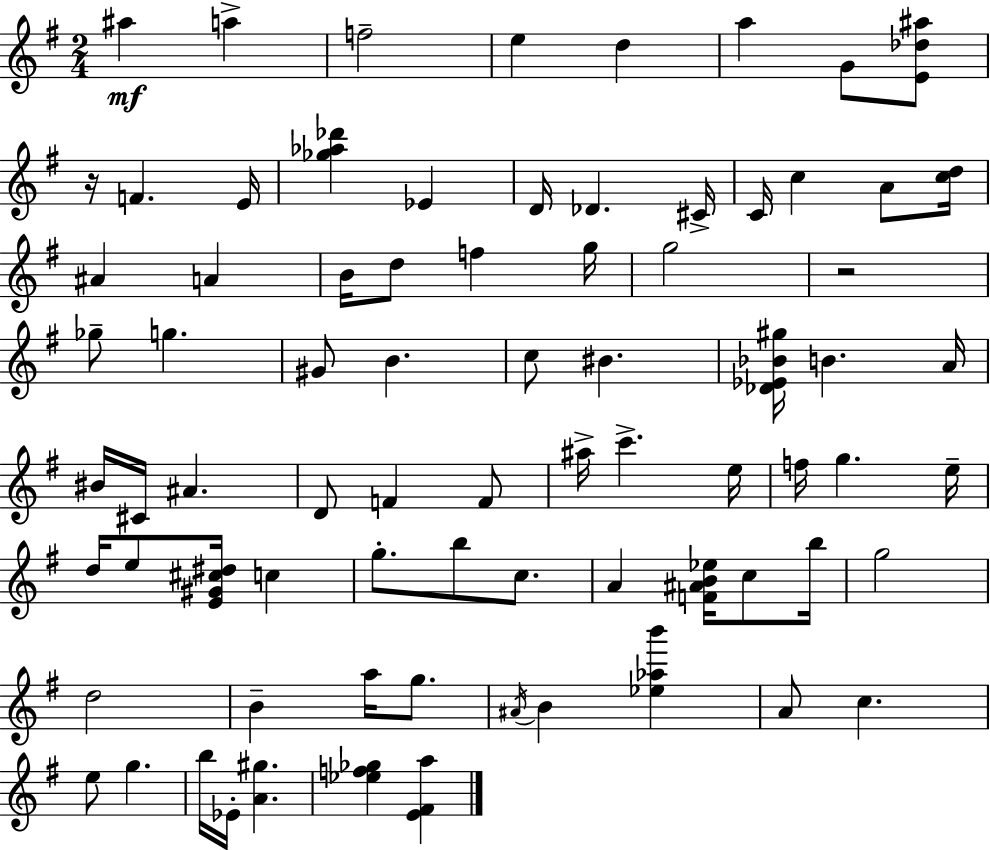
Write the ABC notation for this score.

X:1
T:
M:2/4
L:1/8
K:Em
!mf!^a2 !accent!=a2 | !tenuto!=f4 | e2 d2 | a2 G [E_d^a] |
z/2 =F3 E/2 | [_g_a_d']2 _E2 | D/2 _D3 !accent!^C/2 | C/2 c2 A [cd]/2 |
^A2 =A2 | B/2 d =f2 g/2 | g4 | z4 |
!tenuto!_g =g3 | ^G B3 | c ^B3 | [_D_E_B^g]/2 =B3 A/2 |
^B/2 ^C/2 ^A3 | D =F2 =F | !accent!^a/2 !accent!c'3 e/2 | =f/2 g3 !tenuto!e/2 |
d/2 e [E^G^c^d]/2 =c2 | .g3/2 b c3/2 | A2 [=F^AB_e]/2 c b/2 | g4 |
d4 | !tenuto!B2 a/2 g3/2 | {/^A/2} B2 [_e_ab']2 | A c3 |
e g3 | b/2 ._E/2 [A^g]3 | [_e=f_g]2 [=E^Fa]2 |]